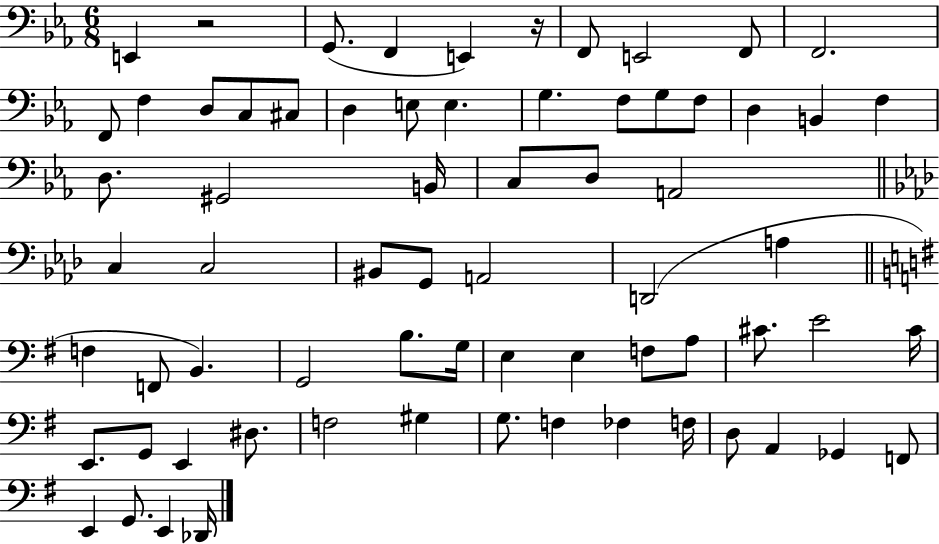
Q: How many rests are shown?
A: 2